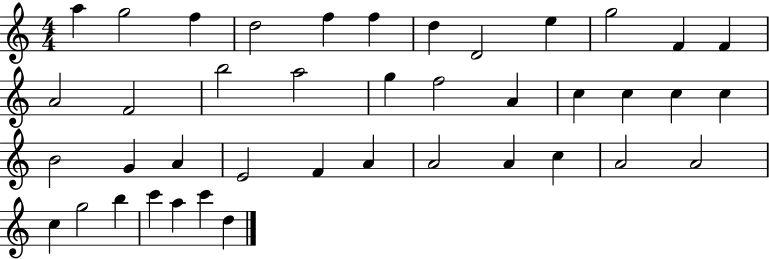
X:1
T:
M:4/4
L:1/8
K:C
a2 g4 f2 | d4 f2 f2 | d2 D4 e2 | g4 F2 F2 |
A4 F4 | b4 a4 | g2 f4 A2 | c2 c2 c2 c2 |
B4 G2 A2 | E4 F2 A2 | A4 A2 c2 | A4 A4 |
c2 g4 b2 | c'2 a2 c'2 d2 |]